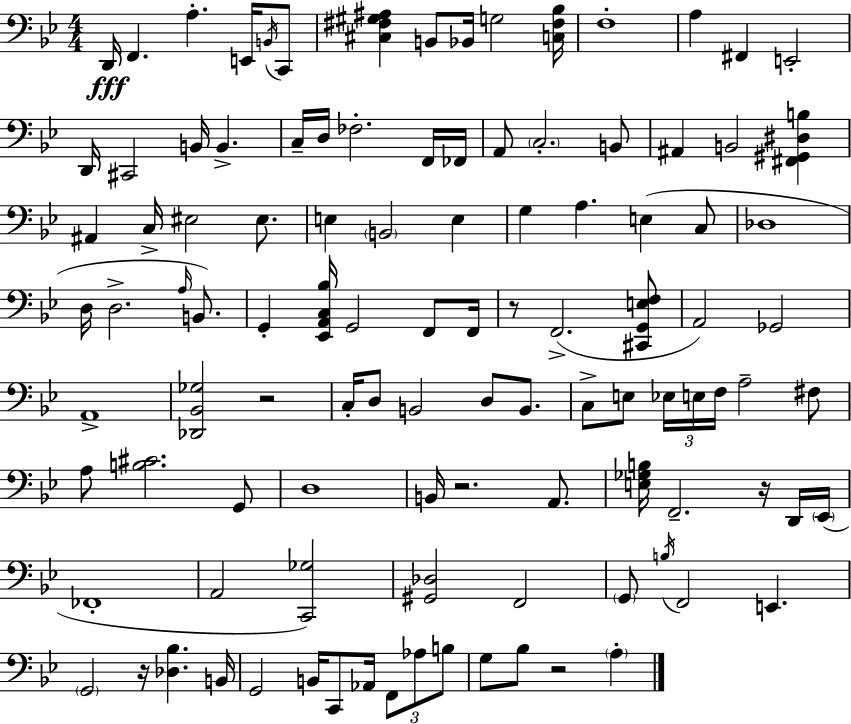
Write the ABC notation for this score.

X:1
T:
M:4/4
L:1/8
K:Bb clef=bass
!fff!D,,/2 F,,3 .A,3 =E,,/2 {/=B,,/2} C,, | [^C,^F,^G,^A,]2 =B,, _B,,/2 =G,4 [=C,^F,_B,]/2 | .F,8 | A,2 ^F,,2 .=E,,4 |
D,,/2 ^C,,4 =B,,/2 !accent!=B,,3 | !tenuto!C,/2 D,/2 ._F,6 =F,,/2 _F,,/2 | A,, .C,6 =B,, | ^A,,2 =B,,4 [^F,,^G,,^D,=B,]2 |
^A,,2 !accent!C,/2 ^E,4 ^E,3/2 | =E,2 =B,,4 =E,2 | G,2 A,3 (=E,2 C, | _D,8 |
D,/2 !accent!D,6 {A,/2} =B,,3/2) | .G,,2 [E,,A,,C,B,]/2 G,,4 F,, F,,/2 | z (!accent!F,,6 [^C,,G,,=E,F,] | A,,4) _G,,4 |
!accent!A,,8 | [_D,,B,,_G,]4 z4 | .C,/2 D, =B,,4 D, =B,,3/2 | !accent!C, =E, (3_E,/2 =E,/2 F,/2 !tenuto!A,4 ^F, |
A, [=B,^C]6 G,, | D,8 | =B,,/2 z6 A,,3/2 | [=E,_G,=B,]/2 !tenuto!F,,6 z/2 D,,/2 (_E,,/2 |
._F,,8 | A,,4 [C,,_G,]4) | [^G,,_D,]4 F,,4 | G,, {/=B,/2} F,,4 =E,,3 |
G,,4 z/2 [_D,B,]3 =B,,/2 | G,,4 =B,,/2 C,, _A,,/2 (3F,, _A, =B, | G, B, z4 .A,2 |]